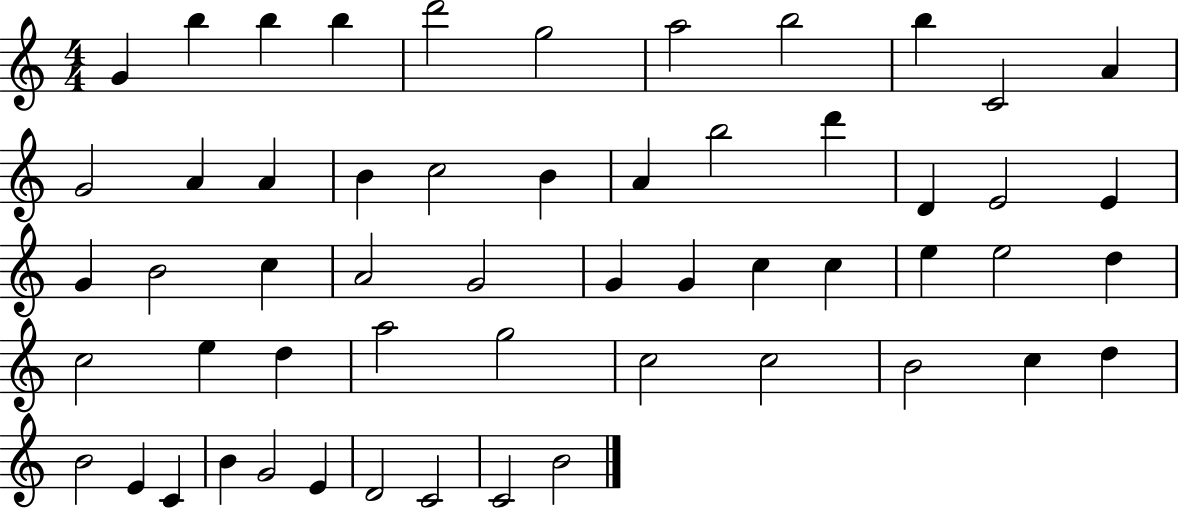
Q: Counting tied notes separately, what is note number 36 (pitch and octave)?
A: C5